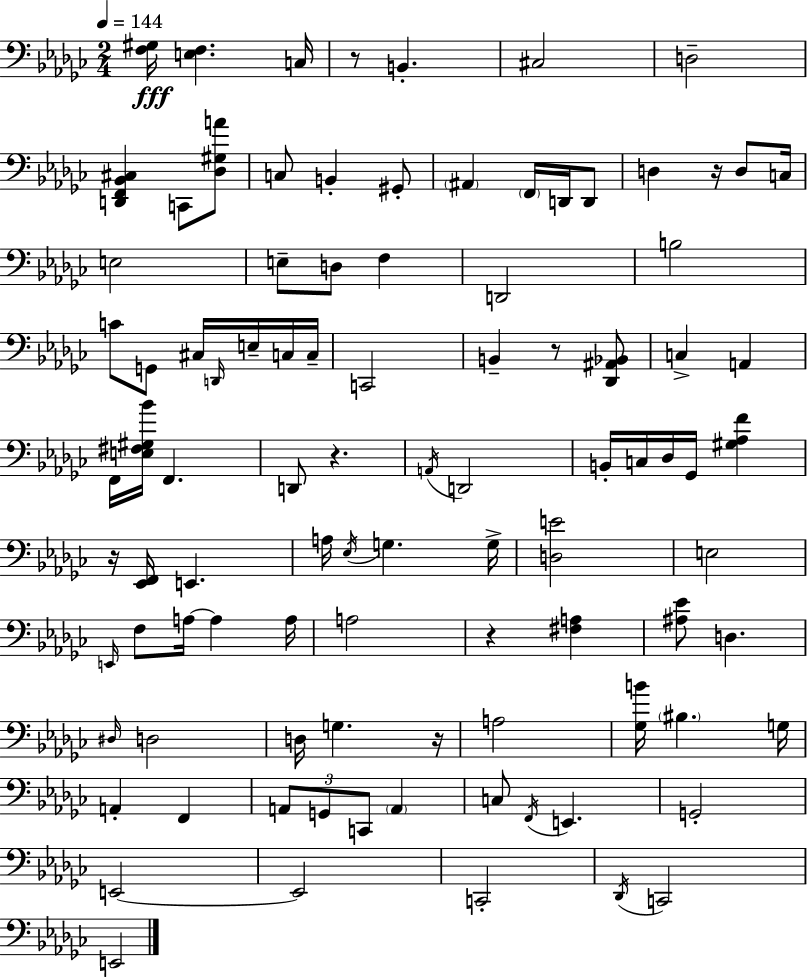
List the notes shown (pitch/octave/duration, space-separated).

[F3,G#3]/s [E3,F3]/q. C3/s R/e B2/q. C#3/h D3/h [D2,F2,Bb2,C#3]/q C2/e [Db3,G#3,A4]/e C3/e B2/q G#2/e A#2/q F2/s D2/s D2/e D3/q R/s D3/e C3/s E3/h E3/e D3/e F3/q D2/h B3/h C4/e G2/e C#3/s {D2/s} E3/s C3/s C3/s C2/h B2/q R/e [Db2,A#2,Bb2]/e C3/q A2/q F2/s [E3,F#3,G#3,Bb4]/s F2/q. D2/e R/q. {A2/s} D2/h B2/s C3/s Db3/s Gb2/s [G#3,Ab3,F4]/q R/s [Eb2,F2]/s E2/q. A3/s {Eb3/s} G3/q. G3/s [D3,E4]/h E3/h {E2/s} F3/e A3/s A3/q A3/s A3/h R/q [F#3,A3]/q [A#3,Eb4]/e D3/q. {D#3/s} D3/h D3/s G3/q. R/s A3/h [Gb3,B4]/s B#3/q. G3/s A2/q F2/q 3(A2/e G2/e C2/e) A2/q C3/e {F2/s} E2/q. G2/h E2/h E2/h C2/h {Db2/s} C2/h E2/h